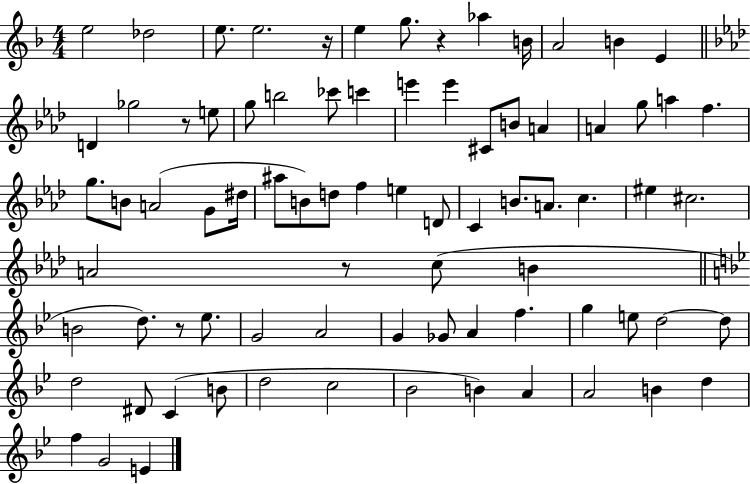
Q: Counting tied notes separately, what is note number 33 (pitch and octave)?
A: A#5